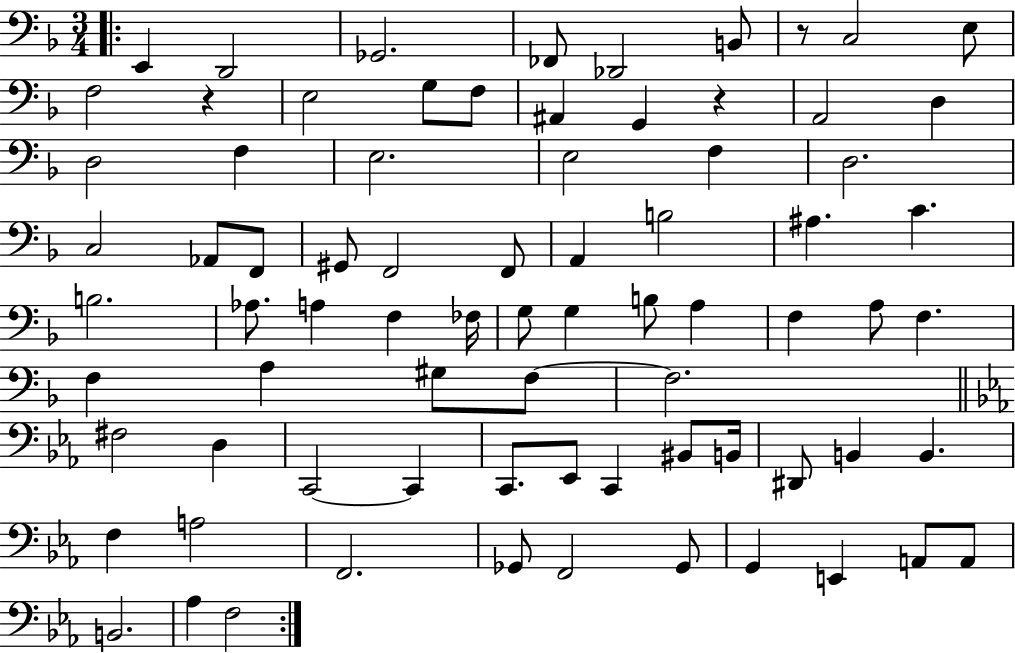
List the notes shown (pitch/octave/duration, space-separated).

E2/q D2/h Gb2/h. Fb2/e Db2/h B2/e R/e C3/h E3/e F3/h R/q E3/h G3/e F3/e A#2/q G2/q R/q A2/h D3/q D3/h F3/q E3/h. E3/h F3/q D3/h. C3/h Ab2/e F2/e G#2/e F2/h F2/e A2/q B3/h A#3/q. C4/q. B3/h. Ab3/e. A3/q F3/q Fb3/s G3/e G3/q B3/e A3/q F3/q A3/e F3/q. F3/q A3/q G#3/e F3/e F3/h. F#3/h D3/q C2/h C2/q C2/e. Eb2/e C2/q B#2/e B2/s D#2/e B2/q B2/q. F3/q A3/h F2/h. Gb2/e F2/h Gb2/e G2/q E2/q A2/e A2/e B2/h. Ab3/q F3/h